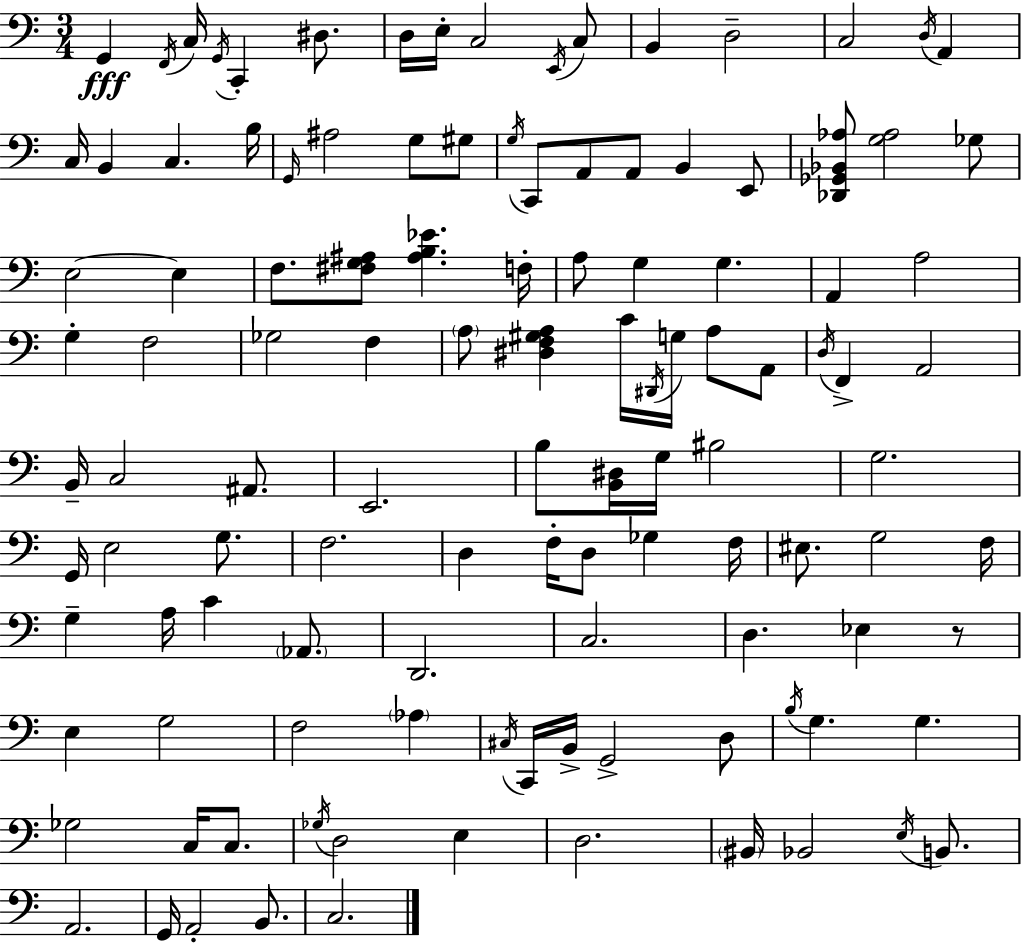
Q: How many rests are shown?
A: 1